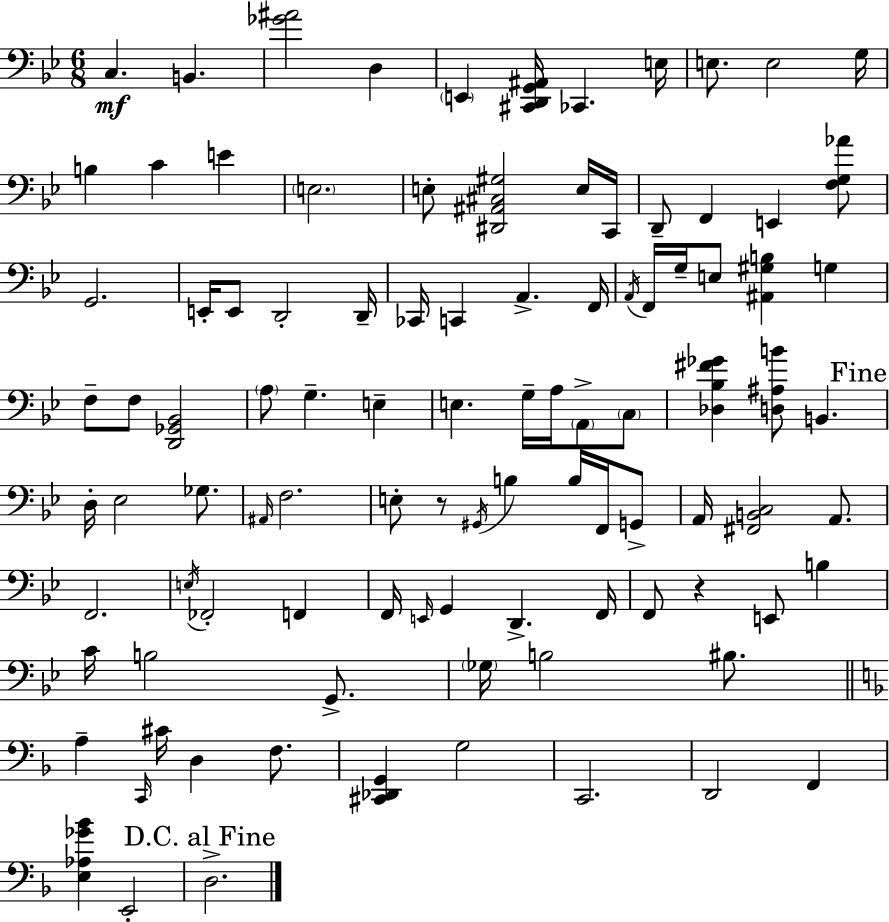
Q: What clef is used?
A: bass